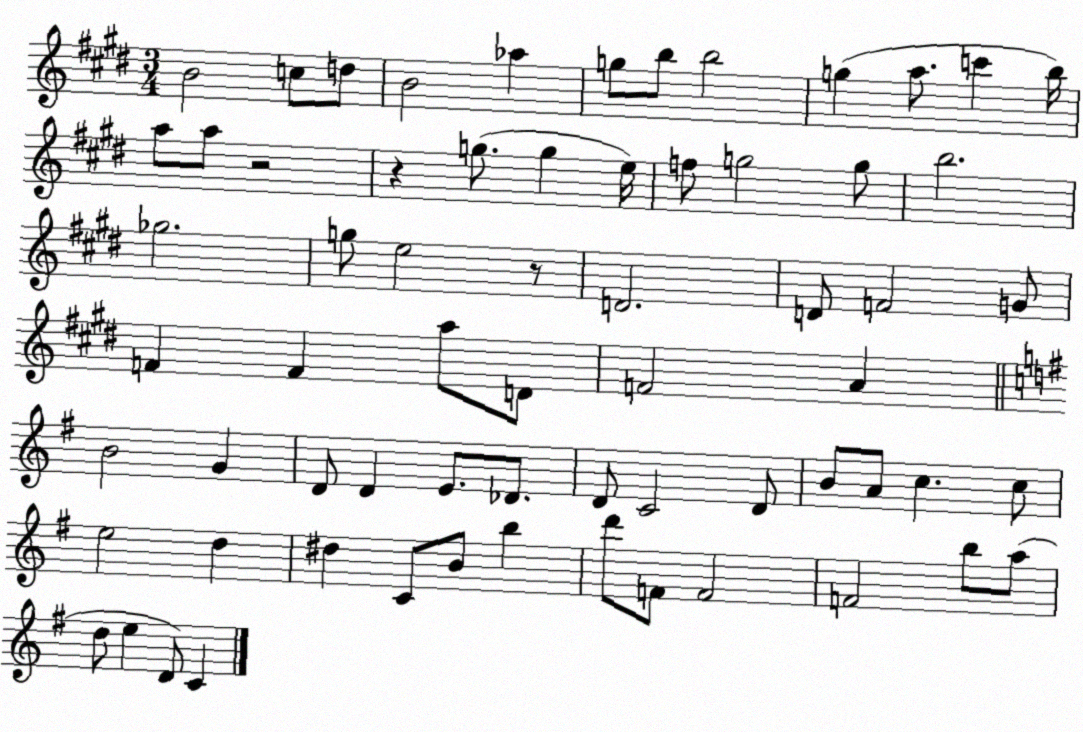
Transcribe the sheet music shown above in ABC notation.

X:1
T:
M:3/4
L:1/8
K:E
B4 =c =d | B4 _a2 | =g b b4 | (=g2 a3/2 =c'2 b/2) |
a a z4 | z2 (=g3/2 =g2 e/2) | =f =g4 =g | b6 |
_g6 | =g e4 z | =D6 | =D =F4 =G |
=F2 =F2 a =D | =F4 A2 ||
K:Em
B4 G2 | D D2 E3/2 _D3/2 | D C4 D | B A c3 c |
e4 d2 | ^d2 C B b2 | d' =F =F4 | =F4 b (a |
d e2 D) C2 |]